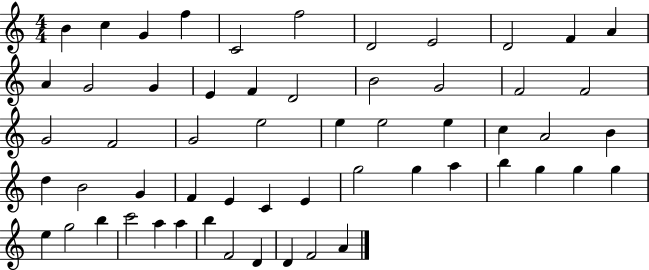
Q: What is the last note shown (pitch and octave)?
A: A4